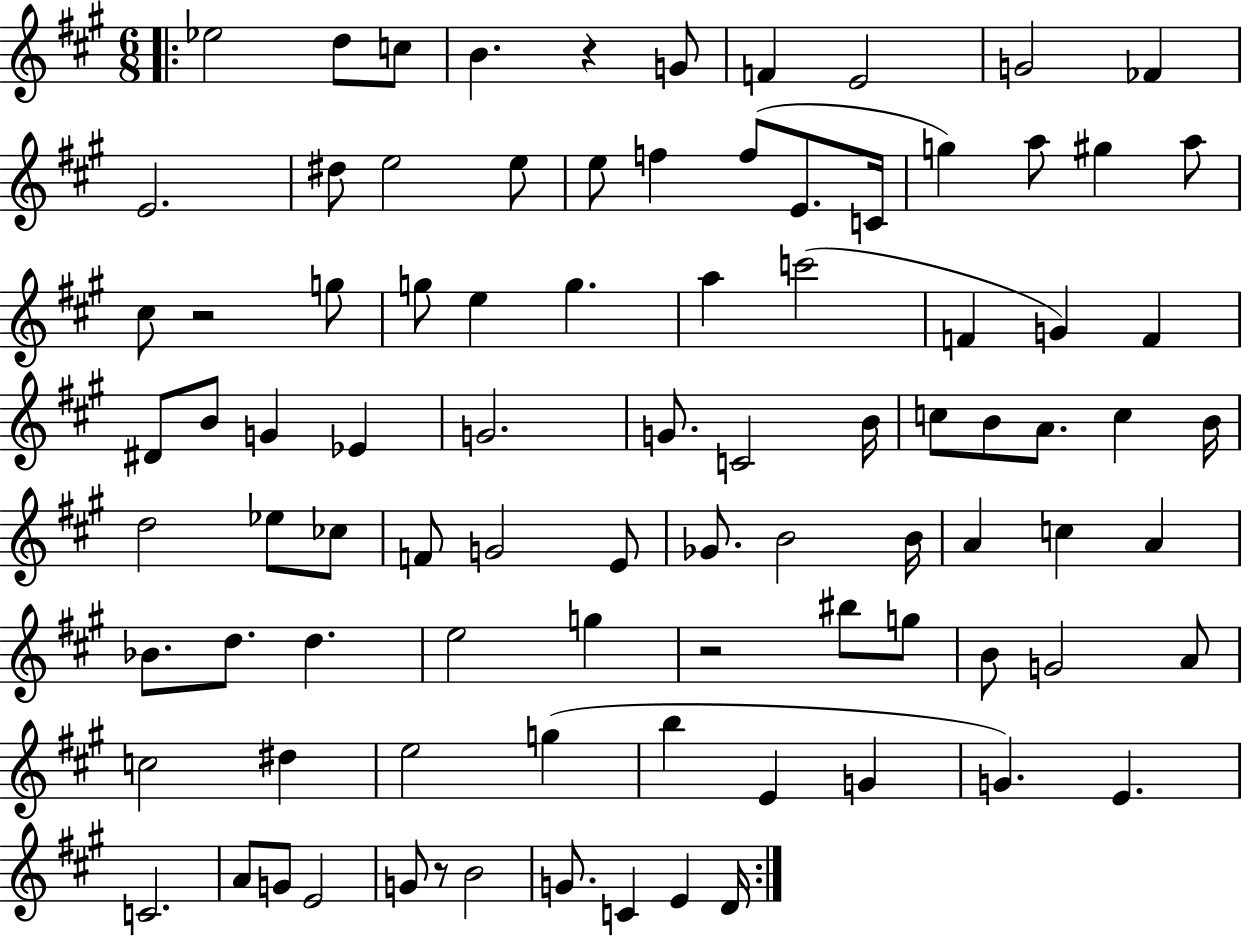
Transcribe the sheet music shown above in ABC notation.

X:1
T:
M:6/8
L:1/8
K:A
|: _e4 d =c | B3 z2 =G | =F2 E4 | =G4 _F2 |
E6 | ^d e4 e | e =f2 (=f E3/2 =C/2 | =g2) a ^g2 a |
c z4 =g | =g e2 =g3 | a2 (=c'4 | =F2 =G2) =F2 |
^D B =G2 _E2 | =G6 | =G3/2 =C4 B/2 | =c B A3/2 =c2 B/2 |
d4 _e _c | =F =G4 E | _G3/2 B4 B/2 | A2 =c2 A2 |
_B3/2 d3/2 d3 | e4 =g2 | z4 ^b =g | B =G4 A |
=c4 ^d2 | e4 (=g2 | b2 E2 =G2 | =G3) E3 |
=C6 | A =G E4 | =G z B4 | =G3/2 =C2 E2 D/2 :|